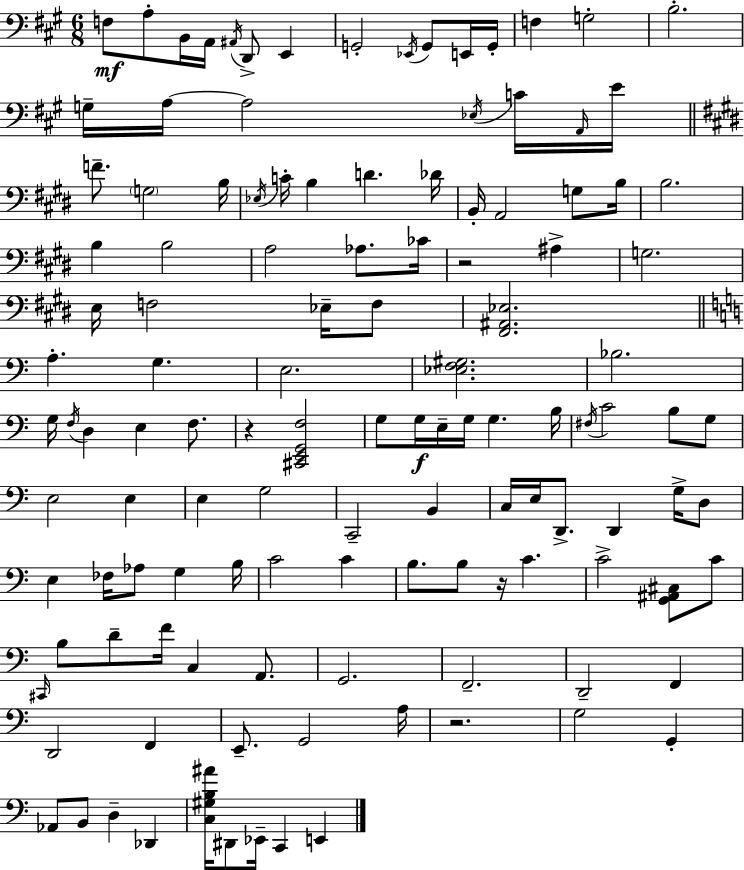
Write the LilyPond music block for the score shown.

{
  \clef bass
  \numericTimeSignature
  \time 6/8
  \key a \major
  f8\mf a8-. b,16 a,16 \acciaccatura { ais,16 } d,8-> e,4 | g,2-. \acciaccatura { ees,16 } g,8 e,16 g,16-. | f4 g2-. | b2.-. | \break g16-- a16~ a2 \acciaccatura { ees16 } c'16 \grace { a,16 } e'16 | \bar "||" \break \key e \major f'8.-- \parenthesize g2 b16 | \acciaccatura { ees16 } c'16-. b4 d'4. des'16 | b,16-. a,2 g8 b16 | b2. | \break b4 b2 | a2 aes8. ces'16 | r2 ais4-> | g2. | \break e16 f2 ees16-- f8 | <fis, ais, ees>2. | \bar "||" \break \key a \minor a4.-. g4. | e2. | <ees f gis>2. | bes2. | \break g16 \acciaccatura { f16 } d4 e4 f8. | r4 <cis, e, g, f>2 | g8 g16\f e16-- g16 g4. b16 | \acciaccatura { fis16 } c'2 b8 g8 | \break e2 e4 | e4 g2 | c,2-- b,4 | c16 e16 d,8.-> d,4 g16-> d8 | \break e4 fes16 aes8 g4 b16 | c'2 c'4 | b8. b8 r16 c'4. | c'2-> <g, ais, cis>8 c'8 | \break \grace { cis,16 } b8 d'8-- f'16 c4 a,8. | g,2. | f,2.-- | d,2-- f,4 | \break d,2 f,4 | e,8.-- g,2 a16 | r2. | g2 g,4-. | \break aes,8 b,8 d4-- des,4 | <c gis b ais'>16 dis,8 ees,16-- c,4 e,4 | \bar "|."
}